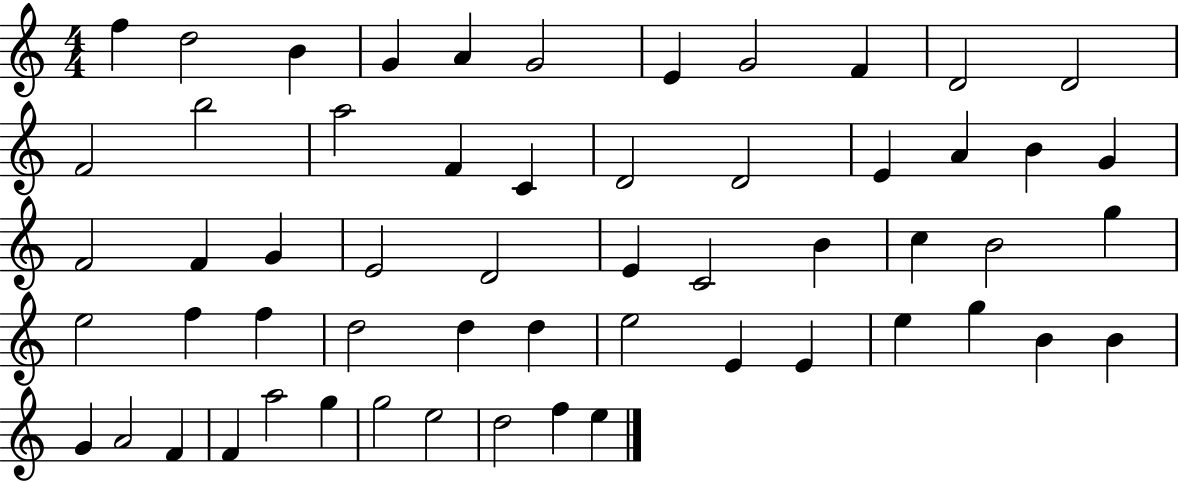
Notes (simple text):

F5/q D5/h B4/q G4/q A4/q G4/h E4/q G4/h F4/q D4/h D4/h F4/h B5/h A5/h F4/q C4/q D4/h D4/h E4/q A4/q B4/q G4/q F4/h F4/q G4/q E4/h D4/h E4/q C4/h B4/q C5/q B4/h G5/q E5/h F5/q F5/q D5/h D5/q D5/q E5/h E4/q E4/q E5/q G5/q B4/q B4/q G4/q A4/h F4/q F4/q A5/h G5/q G5/h E5/h D5/h F5/q E5/q